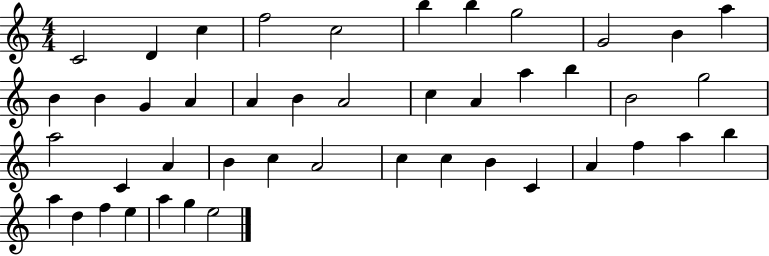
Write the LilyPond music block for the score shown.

{
  \clef treble
  \numericTimeSignature
  \time 4/4
  \key c \major
  c'2 d'4 c''4 | f''2 c''2 | b''4 b''4 g''2 | g'2 b'4 a''4 | \break b'4 b'4 g'4 a'4 | a'4 b'4 a'2 | c''4 a'4 a''4 b''4 | b'2 g''2 | \break a''2 c'4 a'4 | b'4 c''4 a'2 | c''4 c''4 b'4 c'4 | a'4 f''4 a''4 b''4 | \break a''4 d''4 f''4 e''4 | a''4 g''4 e''2 | \bar "|."
}